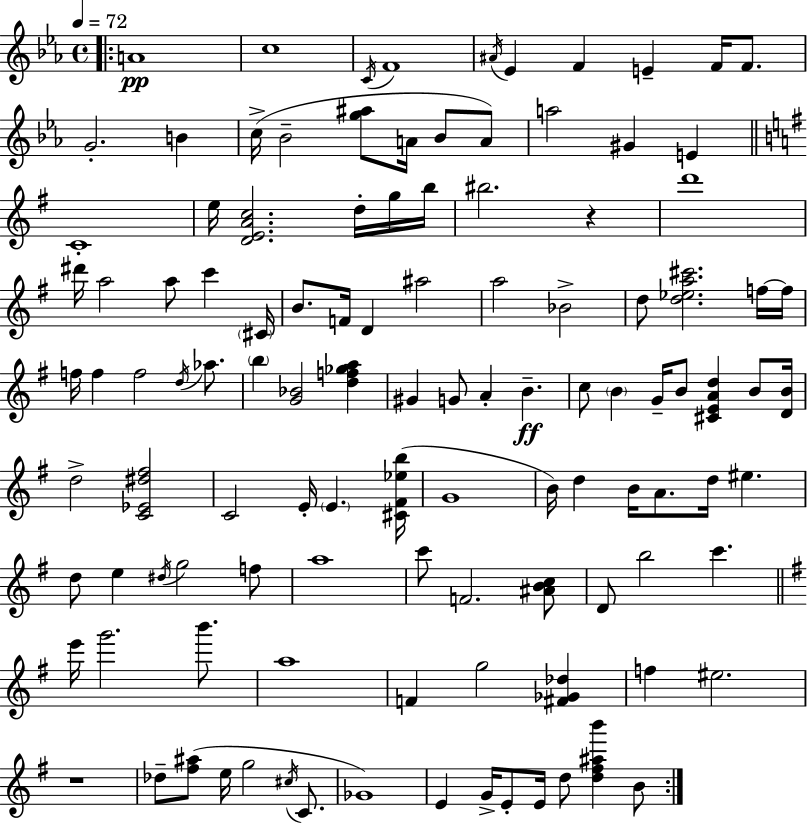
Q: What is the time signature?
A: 4/4